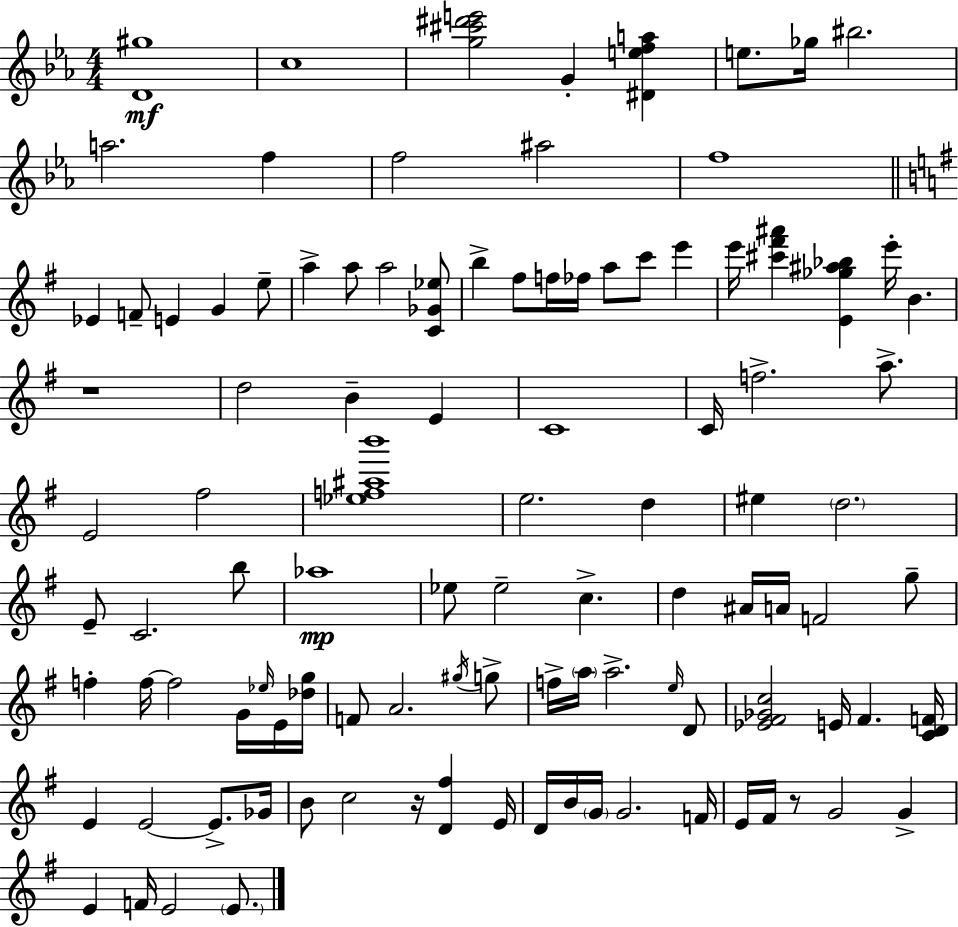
X:1
T:
M:4/4
L:1/8
K:Eb
!mf![D^g]8 | c8 | [g^c'^d'=e']4 .G2 [^D=ef=a]2 | =e3/2 _g/2 ^b6 |
=a6 f2 | f4 ^a4 | f8 ||
K:G
_E2 !tenuto!=F =E2 G2 !tenuto!=e | !accent!a2 a a4 [C_G_e] | !accent!b2 f =f/2 _f/2 a c' e'2 | e'/2 [^c'f'^a']2 [E_g^a_b]2 .e'/2 =B3 |
z8 | d4 !tenuto!B2 E2 | C8 | C/2 !accent!=f6 !accent!a3/2 |
E4 f4 | [_e=f^ab']8 | e6 d2 | ^e2 d6 |
!tenuto!E C6 b | !mp!_a8 | _e !tenuto!_e4 !accent!c3 | d2 ^A/2 =A/2 =F4 !tenuto!g |
.=f2 =f/2- =f4 G/2 {_e/2} =E/2 [_dg]/2 | =F A6 {/^g/2} !accent!=g | !accent!=f/2 a/2 !accent!a6 {e/2} D | [_EF_Gc]4 =E/2 F3 [CD=F]/2 |
E2 E4- !accent!E3/2 _G/2 | B c4 z/2 [Df]2 E/2 | D/2 B/2 G/2 G6 =F/2 | E/2 F/2 z G4 !accent!G2 |
E2 =F/2 E4 E3/2 |]